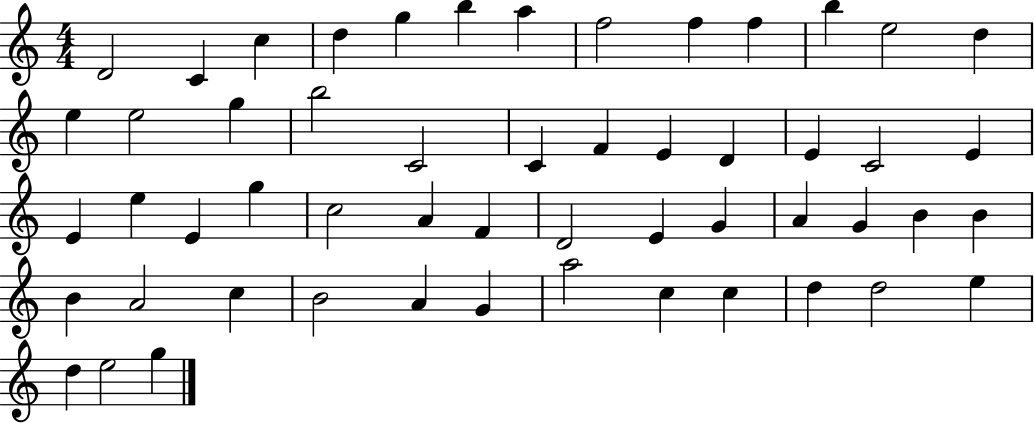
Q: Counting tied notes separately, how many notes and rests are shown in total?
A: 54